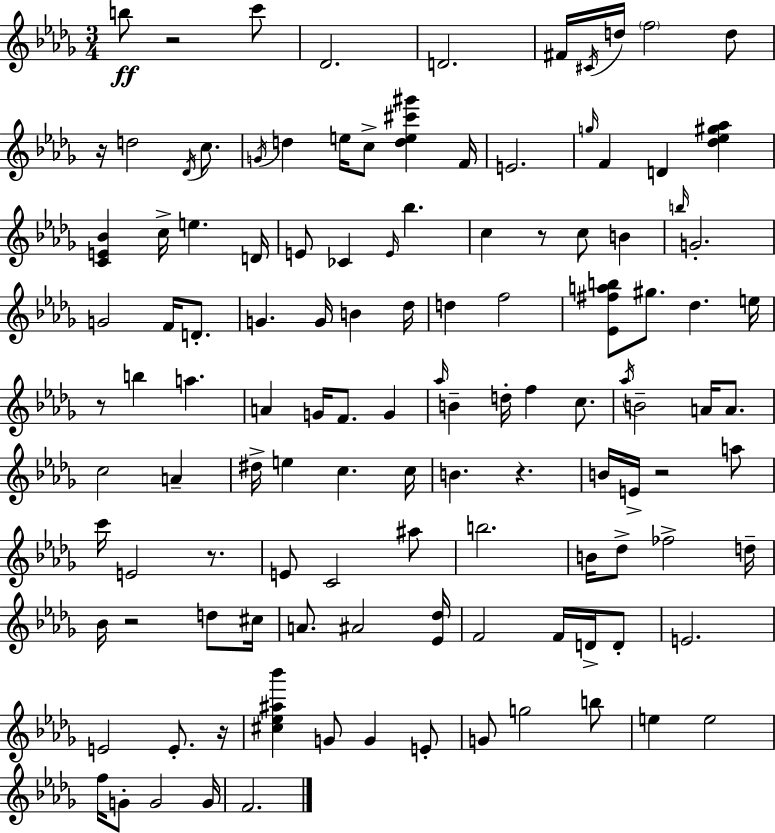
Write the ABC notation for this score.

X:1
T:
M:3/4
L:1/8
K:Bbm
!ff!=b z4 c' | D6 | =D6 | ^F/2 {/^C/2} =d/2 =f4 =d |
z/2 =d4 {/_D/2} c3/2 | {/=G/2} =d2 =e/2 !accent!c [=d=e^c'^g']2 F/2 | =E6 | {=g/2} F2 =D2 [_de^ga]2 |
[C=EB]2 !accent!c/2 =e3 =D/2 | =E _C2 {=E/2} b3 | c2 z c =B2 | {=b/2} .=G6 |
=G4 F/2 .=D3/2 | =G3 =G/2 =B2 d/2 | =d2 f4 | [E^f=a=b] ^g3/2 d3 =e/2 |
z =b2 =a3 | =A2 =G/2 F3/2 =G2 | {a/2} !tenuto!=B2 .=d/2 f2 c3/2 | {/a/2} !tenuto!=B4 =A/2 =A3/2 |
c4 !tenuto!=A2 | !accent!^d/2 =e2 c3 c/2 | =B3 z3 | =B/2 !accent!=E/2 z4 =a |
c'/2 =E4 z3/2 | =E C4 ^a | =b6 | =B/2 !accent!d !accent!_f4 !tenuto!=d/2 |
B/2 z4 =d ^c/2 | =A3/2 ^A4 [Ed]/2 | F4 F/2 !accent!=D/2 .=D | =E6 |
=E4 .=E3/2 z/2 | [^ce^ab']2 =G =G2 .=E | =G =g4 =b | =e2 =e4 |
f/2 .=G =G4 =G/2 | F6 |]